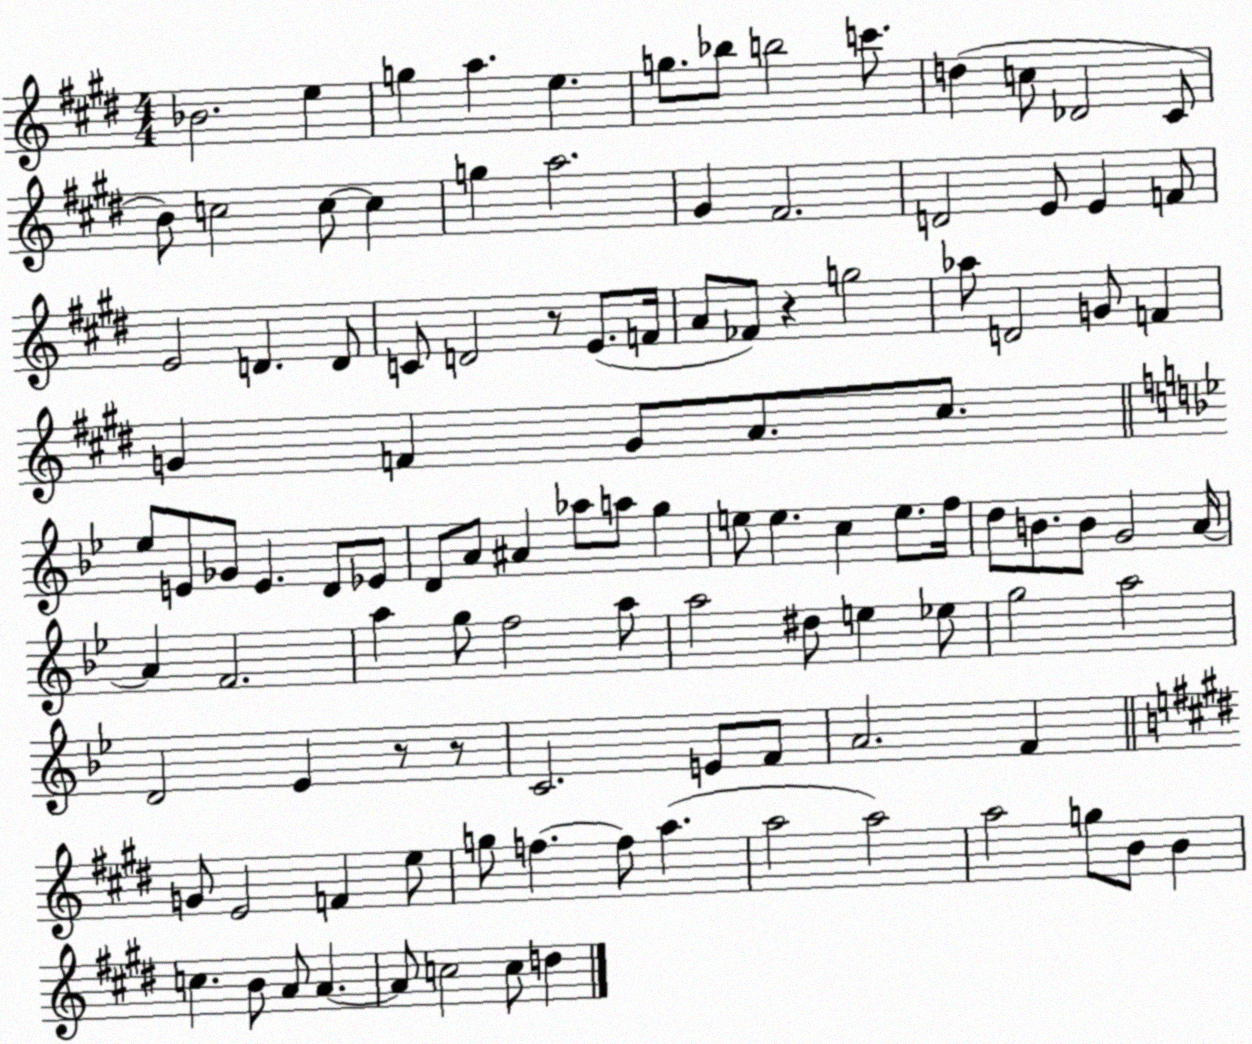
X:1
T:
M:4/4
L:1/8
K:E
_B6 e2 | =g2 a3 e3 | =g3/2 _b =b4 =c'3/2 | (=d2 =c _D4 ^C |
B) =c4 =c- =c2 | =g2 a6 | G2 F6 | =D4 E E2 =F |
E4 =D3 =D | =C =D4 z (E3/2 =F/2 | A _F) z2 =g4 | _a =D4 =G =F2 |
=G2 =F2 =G A3/2 c3/2 ||
K:Gm
e =E _G =E3 D _E | D A ^A2 _a =a g2 | =e =e3 c2 =e3/2 f/2 | d =B3/2 =B G4 A/2- |
A2 F6 | a2 g f4 a | a4 ^d =e2 _e | g4 a4 |
D4 E2 z z | C6 =E F | A6 F2 ||
K:E
=G E4 =F2 e | =g =f3- =f (a3 | a4 a4) | a4 =g B B2 |
=c3 B A A3- | A =c4 =c =d2 |]